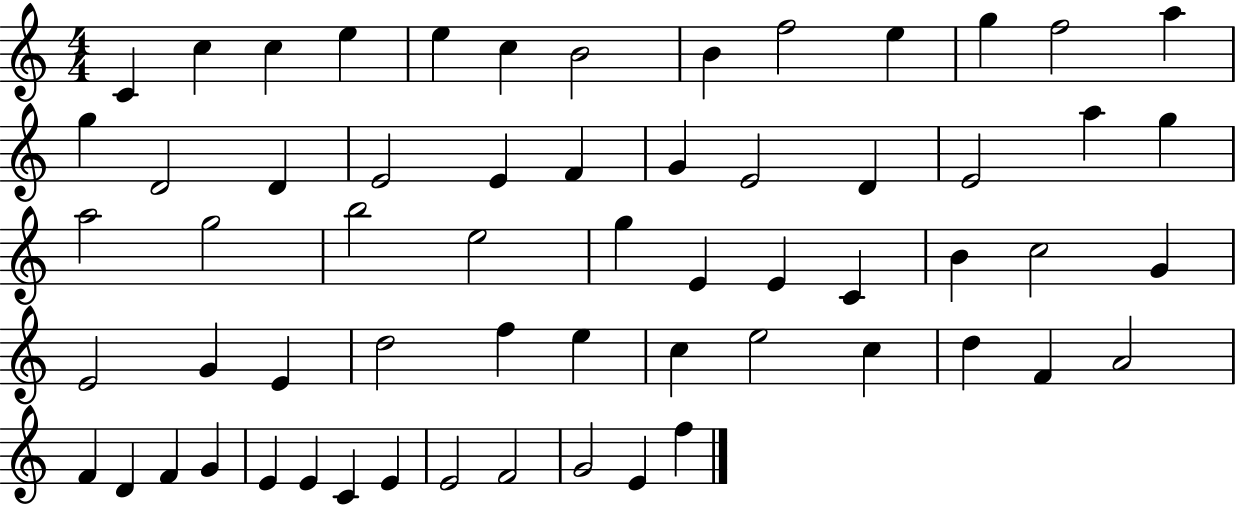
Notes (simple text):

C4/q C5/q C5/q E5/q E5/q C5/q B4/h B4/q F5/h E5/q G5/q F5/h A5/q G5/q D4/h D4/q E4/h E4/q F4/q G4/q E4/h D4/q E4/h A5/q G5/q A5/h G5/h B5/h E5/h G5/q E4/q E4/q C4/q B4/q C5/h G4/q E4/h G4/q E4/q D5/h F5/q E5/q C5/q E5/h C5/q D5/q F4/q A4/h F4/q D4/q F4/q G4/q E4/q E4/q C4/q E4/q E4/h F4/h G4/h E4/q F5/q